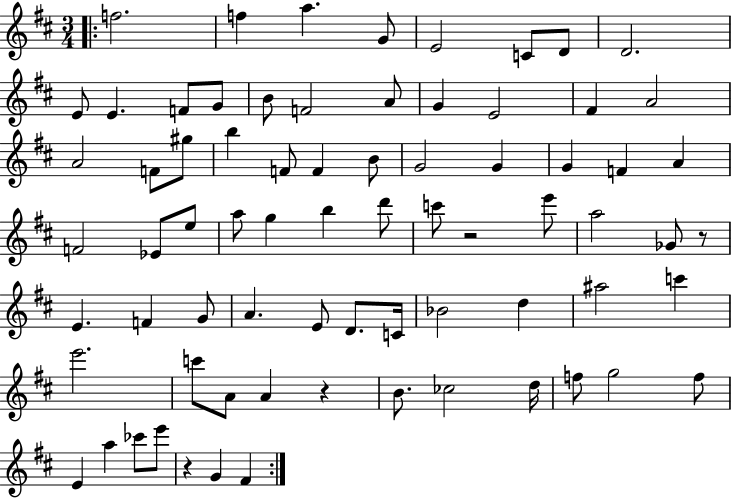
{
  \clef treble
  \numericTimeSignature
  \time 3/4
  \key d \major
  \repeat volta 2 { \bar ".|:" f''2. | f''4 a''4. g'8 | e'2 c'8 d'8 | d'2. | \break e'8 e'4. f'8 g'8 | b'8 f'2 a'8 | g'4 e'2 | fis'4 a'2 | \break a'2 f'8 gis''8 | b''4 f'8 f'4 b'8 | g'2 g'4 | g'4 f'4 a'4 | \break f'2 ees'8 e''8 | a''8 g''4 b''4 d'''8 | c'''8 r2 e'''8 | a''2 ges'8 r8 | \break e'4. f'4 g'8 | a'4. e'8 d'8. c'16 | bes'2 d''4 | ais''2 c'''4 | \break e'''2. | c'''8 a'8 a'4 r4 | b'8. ces''2 d''16 | f''8 g''2 f''8 | \break e'4 a''4 ces'''8 e'''8 | r4 g'4 fis'4 | }
}